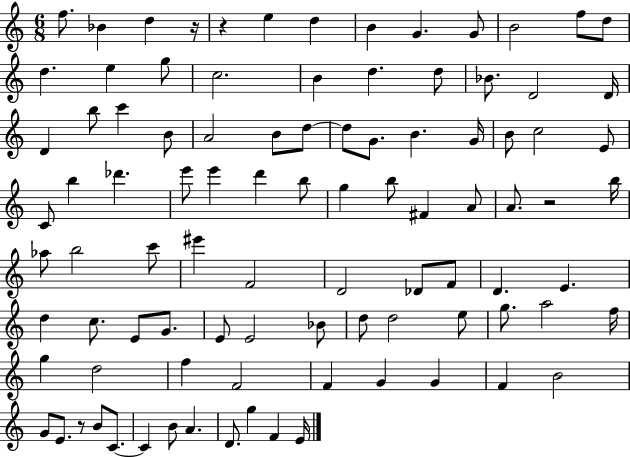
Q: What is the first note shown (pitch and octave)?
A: F5